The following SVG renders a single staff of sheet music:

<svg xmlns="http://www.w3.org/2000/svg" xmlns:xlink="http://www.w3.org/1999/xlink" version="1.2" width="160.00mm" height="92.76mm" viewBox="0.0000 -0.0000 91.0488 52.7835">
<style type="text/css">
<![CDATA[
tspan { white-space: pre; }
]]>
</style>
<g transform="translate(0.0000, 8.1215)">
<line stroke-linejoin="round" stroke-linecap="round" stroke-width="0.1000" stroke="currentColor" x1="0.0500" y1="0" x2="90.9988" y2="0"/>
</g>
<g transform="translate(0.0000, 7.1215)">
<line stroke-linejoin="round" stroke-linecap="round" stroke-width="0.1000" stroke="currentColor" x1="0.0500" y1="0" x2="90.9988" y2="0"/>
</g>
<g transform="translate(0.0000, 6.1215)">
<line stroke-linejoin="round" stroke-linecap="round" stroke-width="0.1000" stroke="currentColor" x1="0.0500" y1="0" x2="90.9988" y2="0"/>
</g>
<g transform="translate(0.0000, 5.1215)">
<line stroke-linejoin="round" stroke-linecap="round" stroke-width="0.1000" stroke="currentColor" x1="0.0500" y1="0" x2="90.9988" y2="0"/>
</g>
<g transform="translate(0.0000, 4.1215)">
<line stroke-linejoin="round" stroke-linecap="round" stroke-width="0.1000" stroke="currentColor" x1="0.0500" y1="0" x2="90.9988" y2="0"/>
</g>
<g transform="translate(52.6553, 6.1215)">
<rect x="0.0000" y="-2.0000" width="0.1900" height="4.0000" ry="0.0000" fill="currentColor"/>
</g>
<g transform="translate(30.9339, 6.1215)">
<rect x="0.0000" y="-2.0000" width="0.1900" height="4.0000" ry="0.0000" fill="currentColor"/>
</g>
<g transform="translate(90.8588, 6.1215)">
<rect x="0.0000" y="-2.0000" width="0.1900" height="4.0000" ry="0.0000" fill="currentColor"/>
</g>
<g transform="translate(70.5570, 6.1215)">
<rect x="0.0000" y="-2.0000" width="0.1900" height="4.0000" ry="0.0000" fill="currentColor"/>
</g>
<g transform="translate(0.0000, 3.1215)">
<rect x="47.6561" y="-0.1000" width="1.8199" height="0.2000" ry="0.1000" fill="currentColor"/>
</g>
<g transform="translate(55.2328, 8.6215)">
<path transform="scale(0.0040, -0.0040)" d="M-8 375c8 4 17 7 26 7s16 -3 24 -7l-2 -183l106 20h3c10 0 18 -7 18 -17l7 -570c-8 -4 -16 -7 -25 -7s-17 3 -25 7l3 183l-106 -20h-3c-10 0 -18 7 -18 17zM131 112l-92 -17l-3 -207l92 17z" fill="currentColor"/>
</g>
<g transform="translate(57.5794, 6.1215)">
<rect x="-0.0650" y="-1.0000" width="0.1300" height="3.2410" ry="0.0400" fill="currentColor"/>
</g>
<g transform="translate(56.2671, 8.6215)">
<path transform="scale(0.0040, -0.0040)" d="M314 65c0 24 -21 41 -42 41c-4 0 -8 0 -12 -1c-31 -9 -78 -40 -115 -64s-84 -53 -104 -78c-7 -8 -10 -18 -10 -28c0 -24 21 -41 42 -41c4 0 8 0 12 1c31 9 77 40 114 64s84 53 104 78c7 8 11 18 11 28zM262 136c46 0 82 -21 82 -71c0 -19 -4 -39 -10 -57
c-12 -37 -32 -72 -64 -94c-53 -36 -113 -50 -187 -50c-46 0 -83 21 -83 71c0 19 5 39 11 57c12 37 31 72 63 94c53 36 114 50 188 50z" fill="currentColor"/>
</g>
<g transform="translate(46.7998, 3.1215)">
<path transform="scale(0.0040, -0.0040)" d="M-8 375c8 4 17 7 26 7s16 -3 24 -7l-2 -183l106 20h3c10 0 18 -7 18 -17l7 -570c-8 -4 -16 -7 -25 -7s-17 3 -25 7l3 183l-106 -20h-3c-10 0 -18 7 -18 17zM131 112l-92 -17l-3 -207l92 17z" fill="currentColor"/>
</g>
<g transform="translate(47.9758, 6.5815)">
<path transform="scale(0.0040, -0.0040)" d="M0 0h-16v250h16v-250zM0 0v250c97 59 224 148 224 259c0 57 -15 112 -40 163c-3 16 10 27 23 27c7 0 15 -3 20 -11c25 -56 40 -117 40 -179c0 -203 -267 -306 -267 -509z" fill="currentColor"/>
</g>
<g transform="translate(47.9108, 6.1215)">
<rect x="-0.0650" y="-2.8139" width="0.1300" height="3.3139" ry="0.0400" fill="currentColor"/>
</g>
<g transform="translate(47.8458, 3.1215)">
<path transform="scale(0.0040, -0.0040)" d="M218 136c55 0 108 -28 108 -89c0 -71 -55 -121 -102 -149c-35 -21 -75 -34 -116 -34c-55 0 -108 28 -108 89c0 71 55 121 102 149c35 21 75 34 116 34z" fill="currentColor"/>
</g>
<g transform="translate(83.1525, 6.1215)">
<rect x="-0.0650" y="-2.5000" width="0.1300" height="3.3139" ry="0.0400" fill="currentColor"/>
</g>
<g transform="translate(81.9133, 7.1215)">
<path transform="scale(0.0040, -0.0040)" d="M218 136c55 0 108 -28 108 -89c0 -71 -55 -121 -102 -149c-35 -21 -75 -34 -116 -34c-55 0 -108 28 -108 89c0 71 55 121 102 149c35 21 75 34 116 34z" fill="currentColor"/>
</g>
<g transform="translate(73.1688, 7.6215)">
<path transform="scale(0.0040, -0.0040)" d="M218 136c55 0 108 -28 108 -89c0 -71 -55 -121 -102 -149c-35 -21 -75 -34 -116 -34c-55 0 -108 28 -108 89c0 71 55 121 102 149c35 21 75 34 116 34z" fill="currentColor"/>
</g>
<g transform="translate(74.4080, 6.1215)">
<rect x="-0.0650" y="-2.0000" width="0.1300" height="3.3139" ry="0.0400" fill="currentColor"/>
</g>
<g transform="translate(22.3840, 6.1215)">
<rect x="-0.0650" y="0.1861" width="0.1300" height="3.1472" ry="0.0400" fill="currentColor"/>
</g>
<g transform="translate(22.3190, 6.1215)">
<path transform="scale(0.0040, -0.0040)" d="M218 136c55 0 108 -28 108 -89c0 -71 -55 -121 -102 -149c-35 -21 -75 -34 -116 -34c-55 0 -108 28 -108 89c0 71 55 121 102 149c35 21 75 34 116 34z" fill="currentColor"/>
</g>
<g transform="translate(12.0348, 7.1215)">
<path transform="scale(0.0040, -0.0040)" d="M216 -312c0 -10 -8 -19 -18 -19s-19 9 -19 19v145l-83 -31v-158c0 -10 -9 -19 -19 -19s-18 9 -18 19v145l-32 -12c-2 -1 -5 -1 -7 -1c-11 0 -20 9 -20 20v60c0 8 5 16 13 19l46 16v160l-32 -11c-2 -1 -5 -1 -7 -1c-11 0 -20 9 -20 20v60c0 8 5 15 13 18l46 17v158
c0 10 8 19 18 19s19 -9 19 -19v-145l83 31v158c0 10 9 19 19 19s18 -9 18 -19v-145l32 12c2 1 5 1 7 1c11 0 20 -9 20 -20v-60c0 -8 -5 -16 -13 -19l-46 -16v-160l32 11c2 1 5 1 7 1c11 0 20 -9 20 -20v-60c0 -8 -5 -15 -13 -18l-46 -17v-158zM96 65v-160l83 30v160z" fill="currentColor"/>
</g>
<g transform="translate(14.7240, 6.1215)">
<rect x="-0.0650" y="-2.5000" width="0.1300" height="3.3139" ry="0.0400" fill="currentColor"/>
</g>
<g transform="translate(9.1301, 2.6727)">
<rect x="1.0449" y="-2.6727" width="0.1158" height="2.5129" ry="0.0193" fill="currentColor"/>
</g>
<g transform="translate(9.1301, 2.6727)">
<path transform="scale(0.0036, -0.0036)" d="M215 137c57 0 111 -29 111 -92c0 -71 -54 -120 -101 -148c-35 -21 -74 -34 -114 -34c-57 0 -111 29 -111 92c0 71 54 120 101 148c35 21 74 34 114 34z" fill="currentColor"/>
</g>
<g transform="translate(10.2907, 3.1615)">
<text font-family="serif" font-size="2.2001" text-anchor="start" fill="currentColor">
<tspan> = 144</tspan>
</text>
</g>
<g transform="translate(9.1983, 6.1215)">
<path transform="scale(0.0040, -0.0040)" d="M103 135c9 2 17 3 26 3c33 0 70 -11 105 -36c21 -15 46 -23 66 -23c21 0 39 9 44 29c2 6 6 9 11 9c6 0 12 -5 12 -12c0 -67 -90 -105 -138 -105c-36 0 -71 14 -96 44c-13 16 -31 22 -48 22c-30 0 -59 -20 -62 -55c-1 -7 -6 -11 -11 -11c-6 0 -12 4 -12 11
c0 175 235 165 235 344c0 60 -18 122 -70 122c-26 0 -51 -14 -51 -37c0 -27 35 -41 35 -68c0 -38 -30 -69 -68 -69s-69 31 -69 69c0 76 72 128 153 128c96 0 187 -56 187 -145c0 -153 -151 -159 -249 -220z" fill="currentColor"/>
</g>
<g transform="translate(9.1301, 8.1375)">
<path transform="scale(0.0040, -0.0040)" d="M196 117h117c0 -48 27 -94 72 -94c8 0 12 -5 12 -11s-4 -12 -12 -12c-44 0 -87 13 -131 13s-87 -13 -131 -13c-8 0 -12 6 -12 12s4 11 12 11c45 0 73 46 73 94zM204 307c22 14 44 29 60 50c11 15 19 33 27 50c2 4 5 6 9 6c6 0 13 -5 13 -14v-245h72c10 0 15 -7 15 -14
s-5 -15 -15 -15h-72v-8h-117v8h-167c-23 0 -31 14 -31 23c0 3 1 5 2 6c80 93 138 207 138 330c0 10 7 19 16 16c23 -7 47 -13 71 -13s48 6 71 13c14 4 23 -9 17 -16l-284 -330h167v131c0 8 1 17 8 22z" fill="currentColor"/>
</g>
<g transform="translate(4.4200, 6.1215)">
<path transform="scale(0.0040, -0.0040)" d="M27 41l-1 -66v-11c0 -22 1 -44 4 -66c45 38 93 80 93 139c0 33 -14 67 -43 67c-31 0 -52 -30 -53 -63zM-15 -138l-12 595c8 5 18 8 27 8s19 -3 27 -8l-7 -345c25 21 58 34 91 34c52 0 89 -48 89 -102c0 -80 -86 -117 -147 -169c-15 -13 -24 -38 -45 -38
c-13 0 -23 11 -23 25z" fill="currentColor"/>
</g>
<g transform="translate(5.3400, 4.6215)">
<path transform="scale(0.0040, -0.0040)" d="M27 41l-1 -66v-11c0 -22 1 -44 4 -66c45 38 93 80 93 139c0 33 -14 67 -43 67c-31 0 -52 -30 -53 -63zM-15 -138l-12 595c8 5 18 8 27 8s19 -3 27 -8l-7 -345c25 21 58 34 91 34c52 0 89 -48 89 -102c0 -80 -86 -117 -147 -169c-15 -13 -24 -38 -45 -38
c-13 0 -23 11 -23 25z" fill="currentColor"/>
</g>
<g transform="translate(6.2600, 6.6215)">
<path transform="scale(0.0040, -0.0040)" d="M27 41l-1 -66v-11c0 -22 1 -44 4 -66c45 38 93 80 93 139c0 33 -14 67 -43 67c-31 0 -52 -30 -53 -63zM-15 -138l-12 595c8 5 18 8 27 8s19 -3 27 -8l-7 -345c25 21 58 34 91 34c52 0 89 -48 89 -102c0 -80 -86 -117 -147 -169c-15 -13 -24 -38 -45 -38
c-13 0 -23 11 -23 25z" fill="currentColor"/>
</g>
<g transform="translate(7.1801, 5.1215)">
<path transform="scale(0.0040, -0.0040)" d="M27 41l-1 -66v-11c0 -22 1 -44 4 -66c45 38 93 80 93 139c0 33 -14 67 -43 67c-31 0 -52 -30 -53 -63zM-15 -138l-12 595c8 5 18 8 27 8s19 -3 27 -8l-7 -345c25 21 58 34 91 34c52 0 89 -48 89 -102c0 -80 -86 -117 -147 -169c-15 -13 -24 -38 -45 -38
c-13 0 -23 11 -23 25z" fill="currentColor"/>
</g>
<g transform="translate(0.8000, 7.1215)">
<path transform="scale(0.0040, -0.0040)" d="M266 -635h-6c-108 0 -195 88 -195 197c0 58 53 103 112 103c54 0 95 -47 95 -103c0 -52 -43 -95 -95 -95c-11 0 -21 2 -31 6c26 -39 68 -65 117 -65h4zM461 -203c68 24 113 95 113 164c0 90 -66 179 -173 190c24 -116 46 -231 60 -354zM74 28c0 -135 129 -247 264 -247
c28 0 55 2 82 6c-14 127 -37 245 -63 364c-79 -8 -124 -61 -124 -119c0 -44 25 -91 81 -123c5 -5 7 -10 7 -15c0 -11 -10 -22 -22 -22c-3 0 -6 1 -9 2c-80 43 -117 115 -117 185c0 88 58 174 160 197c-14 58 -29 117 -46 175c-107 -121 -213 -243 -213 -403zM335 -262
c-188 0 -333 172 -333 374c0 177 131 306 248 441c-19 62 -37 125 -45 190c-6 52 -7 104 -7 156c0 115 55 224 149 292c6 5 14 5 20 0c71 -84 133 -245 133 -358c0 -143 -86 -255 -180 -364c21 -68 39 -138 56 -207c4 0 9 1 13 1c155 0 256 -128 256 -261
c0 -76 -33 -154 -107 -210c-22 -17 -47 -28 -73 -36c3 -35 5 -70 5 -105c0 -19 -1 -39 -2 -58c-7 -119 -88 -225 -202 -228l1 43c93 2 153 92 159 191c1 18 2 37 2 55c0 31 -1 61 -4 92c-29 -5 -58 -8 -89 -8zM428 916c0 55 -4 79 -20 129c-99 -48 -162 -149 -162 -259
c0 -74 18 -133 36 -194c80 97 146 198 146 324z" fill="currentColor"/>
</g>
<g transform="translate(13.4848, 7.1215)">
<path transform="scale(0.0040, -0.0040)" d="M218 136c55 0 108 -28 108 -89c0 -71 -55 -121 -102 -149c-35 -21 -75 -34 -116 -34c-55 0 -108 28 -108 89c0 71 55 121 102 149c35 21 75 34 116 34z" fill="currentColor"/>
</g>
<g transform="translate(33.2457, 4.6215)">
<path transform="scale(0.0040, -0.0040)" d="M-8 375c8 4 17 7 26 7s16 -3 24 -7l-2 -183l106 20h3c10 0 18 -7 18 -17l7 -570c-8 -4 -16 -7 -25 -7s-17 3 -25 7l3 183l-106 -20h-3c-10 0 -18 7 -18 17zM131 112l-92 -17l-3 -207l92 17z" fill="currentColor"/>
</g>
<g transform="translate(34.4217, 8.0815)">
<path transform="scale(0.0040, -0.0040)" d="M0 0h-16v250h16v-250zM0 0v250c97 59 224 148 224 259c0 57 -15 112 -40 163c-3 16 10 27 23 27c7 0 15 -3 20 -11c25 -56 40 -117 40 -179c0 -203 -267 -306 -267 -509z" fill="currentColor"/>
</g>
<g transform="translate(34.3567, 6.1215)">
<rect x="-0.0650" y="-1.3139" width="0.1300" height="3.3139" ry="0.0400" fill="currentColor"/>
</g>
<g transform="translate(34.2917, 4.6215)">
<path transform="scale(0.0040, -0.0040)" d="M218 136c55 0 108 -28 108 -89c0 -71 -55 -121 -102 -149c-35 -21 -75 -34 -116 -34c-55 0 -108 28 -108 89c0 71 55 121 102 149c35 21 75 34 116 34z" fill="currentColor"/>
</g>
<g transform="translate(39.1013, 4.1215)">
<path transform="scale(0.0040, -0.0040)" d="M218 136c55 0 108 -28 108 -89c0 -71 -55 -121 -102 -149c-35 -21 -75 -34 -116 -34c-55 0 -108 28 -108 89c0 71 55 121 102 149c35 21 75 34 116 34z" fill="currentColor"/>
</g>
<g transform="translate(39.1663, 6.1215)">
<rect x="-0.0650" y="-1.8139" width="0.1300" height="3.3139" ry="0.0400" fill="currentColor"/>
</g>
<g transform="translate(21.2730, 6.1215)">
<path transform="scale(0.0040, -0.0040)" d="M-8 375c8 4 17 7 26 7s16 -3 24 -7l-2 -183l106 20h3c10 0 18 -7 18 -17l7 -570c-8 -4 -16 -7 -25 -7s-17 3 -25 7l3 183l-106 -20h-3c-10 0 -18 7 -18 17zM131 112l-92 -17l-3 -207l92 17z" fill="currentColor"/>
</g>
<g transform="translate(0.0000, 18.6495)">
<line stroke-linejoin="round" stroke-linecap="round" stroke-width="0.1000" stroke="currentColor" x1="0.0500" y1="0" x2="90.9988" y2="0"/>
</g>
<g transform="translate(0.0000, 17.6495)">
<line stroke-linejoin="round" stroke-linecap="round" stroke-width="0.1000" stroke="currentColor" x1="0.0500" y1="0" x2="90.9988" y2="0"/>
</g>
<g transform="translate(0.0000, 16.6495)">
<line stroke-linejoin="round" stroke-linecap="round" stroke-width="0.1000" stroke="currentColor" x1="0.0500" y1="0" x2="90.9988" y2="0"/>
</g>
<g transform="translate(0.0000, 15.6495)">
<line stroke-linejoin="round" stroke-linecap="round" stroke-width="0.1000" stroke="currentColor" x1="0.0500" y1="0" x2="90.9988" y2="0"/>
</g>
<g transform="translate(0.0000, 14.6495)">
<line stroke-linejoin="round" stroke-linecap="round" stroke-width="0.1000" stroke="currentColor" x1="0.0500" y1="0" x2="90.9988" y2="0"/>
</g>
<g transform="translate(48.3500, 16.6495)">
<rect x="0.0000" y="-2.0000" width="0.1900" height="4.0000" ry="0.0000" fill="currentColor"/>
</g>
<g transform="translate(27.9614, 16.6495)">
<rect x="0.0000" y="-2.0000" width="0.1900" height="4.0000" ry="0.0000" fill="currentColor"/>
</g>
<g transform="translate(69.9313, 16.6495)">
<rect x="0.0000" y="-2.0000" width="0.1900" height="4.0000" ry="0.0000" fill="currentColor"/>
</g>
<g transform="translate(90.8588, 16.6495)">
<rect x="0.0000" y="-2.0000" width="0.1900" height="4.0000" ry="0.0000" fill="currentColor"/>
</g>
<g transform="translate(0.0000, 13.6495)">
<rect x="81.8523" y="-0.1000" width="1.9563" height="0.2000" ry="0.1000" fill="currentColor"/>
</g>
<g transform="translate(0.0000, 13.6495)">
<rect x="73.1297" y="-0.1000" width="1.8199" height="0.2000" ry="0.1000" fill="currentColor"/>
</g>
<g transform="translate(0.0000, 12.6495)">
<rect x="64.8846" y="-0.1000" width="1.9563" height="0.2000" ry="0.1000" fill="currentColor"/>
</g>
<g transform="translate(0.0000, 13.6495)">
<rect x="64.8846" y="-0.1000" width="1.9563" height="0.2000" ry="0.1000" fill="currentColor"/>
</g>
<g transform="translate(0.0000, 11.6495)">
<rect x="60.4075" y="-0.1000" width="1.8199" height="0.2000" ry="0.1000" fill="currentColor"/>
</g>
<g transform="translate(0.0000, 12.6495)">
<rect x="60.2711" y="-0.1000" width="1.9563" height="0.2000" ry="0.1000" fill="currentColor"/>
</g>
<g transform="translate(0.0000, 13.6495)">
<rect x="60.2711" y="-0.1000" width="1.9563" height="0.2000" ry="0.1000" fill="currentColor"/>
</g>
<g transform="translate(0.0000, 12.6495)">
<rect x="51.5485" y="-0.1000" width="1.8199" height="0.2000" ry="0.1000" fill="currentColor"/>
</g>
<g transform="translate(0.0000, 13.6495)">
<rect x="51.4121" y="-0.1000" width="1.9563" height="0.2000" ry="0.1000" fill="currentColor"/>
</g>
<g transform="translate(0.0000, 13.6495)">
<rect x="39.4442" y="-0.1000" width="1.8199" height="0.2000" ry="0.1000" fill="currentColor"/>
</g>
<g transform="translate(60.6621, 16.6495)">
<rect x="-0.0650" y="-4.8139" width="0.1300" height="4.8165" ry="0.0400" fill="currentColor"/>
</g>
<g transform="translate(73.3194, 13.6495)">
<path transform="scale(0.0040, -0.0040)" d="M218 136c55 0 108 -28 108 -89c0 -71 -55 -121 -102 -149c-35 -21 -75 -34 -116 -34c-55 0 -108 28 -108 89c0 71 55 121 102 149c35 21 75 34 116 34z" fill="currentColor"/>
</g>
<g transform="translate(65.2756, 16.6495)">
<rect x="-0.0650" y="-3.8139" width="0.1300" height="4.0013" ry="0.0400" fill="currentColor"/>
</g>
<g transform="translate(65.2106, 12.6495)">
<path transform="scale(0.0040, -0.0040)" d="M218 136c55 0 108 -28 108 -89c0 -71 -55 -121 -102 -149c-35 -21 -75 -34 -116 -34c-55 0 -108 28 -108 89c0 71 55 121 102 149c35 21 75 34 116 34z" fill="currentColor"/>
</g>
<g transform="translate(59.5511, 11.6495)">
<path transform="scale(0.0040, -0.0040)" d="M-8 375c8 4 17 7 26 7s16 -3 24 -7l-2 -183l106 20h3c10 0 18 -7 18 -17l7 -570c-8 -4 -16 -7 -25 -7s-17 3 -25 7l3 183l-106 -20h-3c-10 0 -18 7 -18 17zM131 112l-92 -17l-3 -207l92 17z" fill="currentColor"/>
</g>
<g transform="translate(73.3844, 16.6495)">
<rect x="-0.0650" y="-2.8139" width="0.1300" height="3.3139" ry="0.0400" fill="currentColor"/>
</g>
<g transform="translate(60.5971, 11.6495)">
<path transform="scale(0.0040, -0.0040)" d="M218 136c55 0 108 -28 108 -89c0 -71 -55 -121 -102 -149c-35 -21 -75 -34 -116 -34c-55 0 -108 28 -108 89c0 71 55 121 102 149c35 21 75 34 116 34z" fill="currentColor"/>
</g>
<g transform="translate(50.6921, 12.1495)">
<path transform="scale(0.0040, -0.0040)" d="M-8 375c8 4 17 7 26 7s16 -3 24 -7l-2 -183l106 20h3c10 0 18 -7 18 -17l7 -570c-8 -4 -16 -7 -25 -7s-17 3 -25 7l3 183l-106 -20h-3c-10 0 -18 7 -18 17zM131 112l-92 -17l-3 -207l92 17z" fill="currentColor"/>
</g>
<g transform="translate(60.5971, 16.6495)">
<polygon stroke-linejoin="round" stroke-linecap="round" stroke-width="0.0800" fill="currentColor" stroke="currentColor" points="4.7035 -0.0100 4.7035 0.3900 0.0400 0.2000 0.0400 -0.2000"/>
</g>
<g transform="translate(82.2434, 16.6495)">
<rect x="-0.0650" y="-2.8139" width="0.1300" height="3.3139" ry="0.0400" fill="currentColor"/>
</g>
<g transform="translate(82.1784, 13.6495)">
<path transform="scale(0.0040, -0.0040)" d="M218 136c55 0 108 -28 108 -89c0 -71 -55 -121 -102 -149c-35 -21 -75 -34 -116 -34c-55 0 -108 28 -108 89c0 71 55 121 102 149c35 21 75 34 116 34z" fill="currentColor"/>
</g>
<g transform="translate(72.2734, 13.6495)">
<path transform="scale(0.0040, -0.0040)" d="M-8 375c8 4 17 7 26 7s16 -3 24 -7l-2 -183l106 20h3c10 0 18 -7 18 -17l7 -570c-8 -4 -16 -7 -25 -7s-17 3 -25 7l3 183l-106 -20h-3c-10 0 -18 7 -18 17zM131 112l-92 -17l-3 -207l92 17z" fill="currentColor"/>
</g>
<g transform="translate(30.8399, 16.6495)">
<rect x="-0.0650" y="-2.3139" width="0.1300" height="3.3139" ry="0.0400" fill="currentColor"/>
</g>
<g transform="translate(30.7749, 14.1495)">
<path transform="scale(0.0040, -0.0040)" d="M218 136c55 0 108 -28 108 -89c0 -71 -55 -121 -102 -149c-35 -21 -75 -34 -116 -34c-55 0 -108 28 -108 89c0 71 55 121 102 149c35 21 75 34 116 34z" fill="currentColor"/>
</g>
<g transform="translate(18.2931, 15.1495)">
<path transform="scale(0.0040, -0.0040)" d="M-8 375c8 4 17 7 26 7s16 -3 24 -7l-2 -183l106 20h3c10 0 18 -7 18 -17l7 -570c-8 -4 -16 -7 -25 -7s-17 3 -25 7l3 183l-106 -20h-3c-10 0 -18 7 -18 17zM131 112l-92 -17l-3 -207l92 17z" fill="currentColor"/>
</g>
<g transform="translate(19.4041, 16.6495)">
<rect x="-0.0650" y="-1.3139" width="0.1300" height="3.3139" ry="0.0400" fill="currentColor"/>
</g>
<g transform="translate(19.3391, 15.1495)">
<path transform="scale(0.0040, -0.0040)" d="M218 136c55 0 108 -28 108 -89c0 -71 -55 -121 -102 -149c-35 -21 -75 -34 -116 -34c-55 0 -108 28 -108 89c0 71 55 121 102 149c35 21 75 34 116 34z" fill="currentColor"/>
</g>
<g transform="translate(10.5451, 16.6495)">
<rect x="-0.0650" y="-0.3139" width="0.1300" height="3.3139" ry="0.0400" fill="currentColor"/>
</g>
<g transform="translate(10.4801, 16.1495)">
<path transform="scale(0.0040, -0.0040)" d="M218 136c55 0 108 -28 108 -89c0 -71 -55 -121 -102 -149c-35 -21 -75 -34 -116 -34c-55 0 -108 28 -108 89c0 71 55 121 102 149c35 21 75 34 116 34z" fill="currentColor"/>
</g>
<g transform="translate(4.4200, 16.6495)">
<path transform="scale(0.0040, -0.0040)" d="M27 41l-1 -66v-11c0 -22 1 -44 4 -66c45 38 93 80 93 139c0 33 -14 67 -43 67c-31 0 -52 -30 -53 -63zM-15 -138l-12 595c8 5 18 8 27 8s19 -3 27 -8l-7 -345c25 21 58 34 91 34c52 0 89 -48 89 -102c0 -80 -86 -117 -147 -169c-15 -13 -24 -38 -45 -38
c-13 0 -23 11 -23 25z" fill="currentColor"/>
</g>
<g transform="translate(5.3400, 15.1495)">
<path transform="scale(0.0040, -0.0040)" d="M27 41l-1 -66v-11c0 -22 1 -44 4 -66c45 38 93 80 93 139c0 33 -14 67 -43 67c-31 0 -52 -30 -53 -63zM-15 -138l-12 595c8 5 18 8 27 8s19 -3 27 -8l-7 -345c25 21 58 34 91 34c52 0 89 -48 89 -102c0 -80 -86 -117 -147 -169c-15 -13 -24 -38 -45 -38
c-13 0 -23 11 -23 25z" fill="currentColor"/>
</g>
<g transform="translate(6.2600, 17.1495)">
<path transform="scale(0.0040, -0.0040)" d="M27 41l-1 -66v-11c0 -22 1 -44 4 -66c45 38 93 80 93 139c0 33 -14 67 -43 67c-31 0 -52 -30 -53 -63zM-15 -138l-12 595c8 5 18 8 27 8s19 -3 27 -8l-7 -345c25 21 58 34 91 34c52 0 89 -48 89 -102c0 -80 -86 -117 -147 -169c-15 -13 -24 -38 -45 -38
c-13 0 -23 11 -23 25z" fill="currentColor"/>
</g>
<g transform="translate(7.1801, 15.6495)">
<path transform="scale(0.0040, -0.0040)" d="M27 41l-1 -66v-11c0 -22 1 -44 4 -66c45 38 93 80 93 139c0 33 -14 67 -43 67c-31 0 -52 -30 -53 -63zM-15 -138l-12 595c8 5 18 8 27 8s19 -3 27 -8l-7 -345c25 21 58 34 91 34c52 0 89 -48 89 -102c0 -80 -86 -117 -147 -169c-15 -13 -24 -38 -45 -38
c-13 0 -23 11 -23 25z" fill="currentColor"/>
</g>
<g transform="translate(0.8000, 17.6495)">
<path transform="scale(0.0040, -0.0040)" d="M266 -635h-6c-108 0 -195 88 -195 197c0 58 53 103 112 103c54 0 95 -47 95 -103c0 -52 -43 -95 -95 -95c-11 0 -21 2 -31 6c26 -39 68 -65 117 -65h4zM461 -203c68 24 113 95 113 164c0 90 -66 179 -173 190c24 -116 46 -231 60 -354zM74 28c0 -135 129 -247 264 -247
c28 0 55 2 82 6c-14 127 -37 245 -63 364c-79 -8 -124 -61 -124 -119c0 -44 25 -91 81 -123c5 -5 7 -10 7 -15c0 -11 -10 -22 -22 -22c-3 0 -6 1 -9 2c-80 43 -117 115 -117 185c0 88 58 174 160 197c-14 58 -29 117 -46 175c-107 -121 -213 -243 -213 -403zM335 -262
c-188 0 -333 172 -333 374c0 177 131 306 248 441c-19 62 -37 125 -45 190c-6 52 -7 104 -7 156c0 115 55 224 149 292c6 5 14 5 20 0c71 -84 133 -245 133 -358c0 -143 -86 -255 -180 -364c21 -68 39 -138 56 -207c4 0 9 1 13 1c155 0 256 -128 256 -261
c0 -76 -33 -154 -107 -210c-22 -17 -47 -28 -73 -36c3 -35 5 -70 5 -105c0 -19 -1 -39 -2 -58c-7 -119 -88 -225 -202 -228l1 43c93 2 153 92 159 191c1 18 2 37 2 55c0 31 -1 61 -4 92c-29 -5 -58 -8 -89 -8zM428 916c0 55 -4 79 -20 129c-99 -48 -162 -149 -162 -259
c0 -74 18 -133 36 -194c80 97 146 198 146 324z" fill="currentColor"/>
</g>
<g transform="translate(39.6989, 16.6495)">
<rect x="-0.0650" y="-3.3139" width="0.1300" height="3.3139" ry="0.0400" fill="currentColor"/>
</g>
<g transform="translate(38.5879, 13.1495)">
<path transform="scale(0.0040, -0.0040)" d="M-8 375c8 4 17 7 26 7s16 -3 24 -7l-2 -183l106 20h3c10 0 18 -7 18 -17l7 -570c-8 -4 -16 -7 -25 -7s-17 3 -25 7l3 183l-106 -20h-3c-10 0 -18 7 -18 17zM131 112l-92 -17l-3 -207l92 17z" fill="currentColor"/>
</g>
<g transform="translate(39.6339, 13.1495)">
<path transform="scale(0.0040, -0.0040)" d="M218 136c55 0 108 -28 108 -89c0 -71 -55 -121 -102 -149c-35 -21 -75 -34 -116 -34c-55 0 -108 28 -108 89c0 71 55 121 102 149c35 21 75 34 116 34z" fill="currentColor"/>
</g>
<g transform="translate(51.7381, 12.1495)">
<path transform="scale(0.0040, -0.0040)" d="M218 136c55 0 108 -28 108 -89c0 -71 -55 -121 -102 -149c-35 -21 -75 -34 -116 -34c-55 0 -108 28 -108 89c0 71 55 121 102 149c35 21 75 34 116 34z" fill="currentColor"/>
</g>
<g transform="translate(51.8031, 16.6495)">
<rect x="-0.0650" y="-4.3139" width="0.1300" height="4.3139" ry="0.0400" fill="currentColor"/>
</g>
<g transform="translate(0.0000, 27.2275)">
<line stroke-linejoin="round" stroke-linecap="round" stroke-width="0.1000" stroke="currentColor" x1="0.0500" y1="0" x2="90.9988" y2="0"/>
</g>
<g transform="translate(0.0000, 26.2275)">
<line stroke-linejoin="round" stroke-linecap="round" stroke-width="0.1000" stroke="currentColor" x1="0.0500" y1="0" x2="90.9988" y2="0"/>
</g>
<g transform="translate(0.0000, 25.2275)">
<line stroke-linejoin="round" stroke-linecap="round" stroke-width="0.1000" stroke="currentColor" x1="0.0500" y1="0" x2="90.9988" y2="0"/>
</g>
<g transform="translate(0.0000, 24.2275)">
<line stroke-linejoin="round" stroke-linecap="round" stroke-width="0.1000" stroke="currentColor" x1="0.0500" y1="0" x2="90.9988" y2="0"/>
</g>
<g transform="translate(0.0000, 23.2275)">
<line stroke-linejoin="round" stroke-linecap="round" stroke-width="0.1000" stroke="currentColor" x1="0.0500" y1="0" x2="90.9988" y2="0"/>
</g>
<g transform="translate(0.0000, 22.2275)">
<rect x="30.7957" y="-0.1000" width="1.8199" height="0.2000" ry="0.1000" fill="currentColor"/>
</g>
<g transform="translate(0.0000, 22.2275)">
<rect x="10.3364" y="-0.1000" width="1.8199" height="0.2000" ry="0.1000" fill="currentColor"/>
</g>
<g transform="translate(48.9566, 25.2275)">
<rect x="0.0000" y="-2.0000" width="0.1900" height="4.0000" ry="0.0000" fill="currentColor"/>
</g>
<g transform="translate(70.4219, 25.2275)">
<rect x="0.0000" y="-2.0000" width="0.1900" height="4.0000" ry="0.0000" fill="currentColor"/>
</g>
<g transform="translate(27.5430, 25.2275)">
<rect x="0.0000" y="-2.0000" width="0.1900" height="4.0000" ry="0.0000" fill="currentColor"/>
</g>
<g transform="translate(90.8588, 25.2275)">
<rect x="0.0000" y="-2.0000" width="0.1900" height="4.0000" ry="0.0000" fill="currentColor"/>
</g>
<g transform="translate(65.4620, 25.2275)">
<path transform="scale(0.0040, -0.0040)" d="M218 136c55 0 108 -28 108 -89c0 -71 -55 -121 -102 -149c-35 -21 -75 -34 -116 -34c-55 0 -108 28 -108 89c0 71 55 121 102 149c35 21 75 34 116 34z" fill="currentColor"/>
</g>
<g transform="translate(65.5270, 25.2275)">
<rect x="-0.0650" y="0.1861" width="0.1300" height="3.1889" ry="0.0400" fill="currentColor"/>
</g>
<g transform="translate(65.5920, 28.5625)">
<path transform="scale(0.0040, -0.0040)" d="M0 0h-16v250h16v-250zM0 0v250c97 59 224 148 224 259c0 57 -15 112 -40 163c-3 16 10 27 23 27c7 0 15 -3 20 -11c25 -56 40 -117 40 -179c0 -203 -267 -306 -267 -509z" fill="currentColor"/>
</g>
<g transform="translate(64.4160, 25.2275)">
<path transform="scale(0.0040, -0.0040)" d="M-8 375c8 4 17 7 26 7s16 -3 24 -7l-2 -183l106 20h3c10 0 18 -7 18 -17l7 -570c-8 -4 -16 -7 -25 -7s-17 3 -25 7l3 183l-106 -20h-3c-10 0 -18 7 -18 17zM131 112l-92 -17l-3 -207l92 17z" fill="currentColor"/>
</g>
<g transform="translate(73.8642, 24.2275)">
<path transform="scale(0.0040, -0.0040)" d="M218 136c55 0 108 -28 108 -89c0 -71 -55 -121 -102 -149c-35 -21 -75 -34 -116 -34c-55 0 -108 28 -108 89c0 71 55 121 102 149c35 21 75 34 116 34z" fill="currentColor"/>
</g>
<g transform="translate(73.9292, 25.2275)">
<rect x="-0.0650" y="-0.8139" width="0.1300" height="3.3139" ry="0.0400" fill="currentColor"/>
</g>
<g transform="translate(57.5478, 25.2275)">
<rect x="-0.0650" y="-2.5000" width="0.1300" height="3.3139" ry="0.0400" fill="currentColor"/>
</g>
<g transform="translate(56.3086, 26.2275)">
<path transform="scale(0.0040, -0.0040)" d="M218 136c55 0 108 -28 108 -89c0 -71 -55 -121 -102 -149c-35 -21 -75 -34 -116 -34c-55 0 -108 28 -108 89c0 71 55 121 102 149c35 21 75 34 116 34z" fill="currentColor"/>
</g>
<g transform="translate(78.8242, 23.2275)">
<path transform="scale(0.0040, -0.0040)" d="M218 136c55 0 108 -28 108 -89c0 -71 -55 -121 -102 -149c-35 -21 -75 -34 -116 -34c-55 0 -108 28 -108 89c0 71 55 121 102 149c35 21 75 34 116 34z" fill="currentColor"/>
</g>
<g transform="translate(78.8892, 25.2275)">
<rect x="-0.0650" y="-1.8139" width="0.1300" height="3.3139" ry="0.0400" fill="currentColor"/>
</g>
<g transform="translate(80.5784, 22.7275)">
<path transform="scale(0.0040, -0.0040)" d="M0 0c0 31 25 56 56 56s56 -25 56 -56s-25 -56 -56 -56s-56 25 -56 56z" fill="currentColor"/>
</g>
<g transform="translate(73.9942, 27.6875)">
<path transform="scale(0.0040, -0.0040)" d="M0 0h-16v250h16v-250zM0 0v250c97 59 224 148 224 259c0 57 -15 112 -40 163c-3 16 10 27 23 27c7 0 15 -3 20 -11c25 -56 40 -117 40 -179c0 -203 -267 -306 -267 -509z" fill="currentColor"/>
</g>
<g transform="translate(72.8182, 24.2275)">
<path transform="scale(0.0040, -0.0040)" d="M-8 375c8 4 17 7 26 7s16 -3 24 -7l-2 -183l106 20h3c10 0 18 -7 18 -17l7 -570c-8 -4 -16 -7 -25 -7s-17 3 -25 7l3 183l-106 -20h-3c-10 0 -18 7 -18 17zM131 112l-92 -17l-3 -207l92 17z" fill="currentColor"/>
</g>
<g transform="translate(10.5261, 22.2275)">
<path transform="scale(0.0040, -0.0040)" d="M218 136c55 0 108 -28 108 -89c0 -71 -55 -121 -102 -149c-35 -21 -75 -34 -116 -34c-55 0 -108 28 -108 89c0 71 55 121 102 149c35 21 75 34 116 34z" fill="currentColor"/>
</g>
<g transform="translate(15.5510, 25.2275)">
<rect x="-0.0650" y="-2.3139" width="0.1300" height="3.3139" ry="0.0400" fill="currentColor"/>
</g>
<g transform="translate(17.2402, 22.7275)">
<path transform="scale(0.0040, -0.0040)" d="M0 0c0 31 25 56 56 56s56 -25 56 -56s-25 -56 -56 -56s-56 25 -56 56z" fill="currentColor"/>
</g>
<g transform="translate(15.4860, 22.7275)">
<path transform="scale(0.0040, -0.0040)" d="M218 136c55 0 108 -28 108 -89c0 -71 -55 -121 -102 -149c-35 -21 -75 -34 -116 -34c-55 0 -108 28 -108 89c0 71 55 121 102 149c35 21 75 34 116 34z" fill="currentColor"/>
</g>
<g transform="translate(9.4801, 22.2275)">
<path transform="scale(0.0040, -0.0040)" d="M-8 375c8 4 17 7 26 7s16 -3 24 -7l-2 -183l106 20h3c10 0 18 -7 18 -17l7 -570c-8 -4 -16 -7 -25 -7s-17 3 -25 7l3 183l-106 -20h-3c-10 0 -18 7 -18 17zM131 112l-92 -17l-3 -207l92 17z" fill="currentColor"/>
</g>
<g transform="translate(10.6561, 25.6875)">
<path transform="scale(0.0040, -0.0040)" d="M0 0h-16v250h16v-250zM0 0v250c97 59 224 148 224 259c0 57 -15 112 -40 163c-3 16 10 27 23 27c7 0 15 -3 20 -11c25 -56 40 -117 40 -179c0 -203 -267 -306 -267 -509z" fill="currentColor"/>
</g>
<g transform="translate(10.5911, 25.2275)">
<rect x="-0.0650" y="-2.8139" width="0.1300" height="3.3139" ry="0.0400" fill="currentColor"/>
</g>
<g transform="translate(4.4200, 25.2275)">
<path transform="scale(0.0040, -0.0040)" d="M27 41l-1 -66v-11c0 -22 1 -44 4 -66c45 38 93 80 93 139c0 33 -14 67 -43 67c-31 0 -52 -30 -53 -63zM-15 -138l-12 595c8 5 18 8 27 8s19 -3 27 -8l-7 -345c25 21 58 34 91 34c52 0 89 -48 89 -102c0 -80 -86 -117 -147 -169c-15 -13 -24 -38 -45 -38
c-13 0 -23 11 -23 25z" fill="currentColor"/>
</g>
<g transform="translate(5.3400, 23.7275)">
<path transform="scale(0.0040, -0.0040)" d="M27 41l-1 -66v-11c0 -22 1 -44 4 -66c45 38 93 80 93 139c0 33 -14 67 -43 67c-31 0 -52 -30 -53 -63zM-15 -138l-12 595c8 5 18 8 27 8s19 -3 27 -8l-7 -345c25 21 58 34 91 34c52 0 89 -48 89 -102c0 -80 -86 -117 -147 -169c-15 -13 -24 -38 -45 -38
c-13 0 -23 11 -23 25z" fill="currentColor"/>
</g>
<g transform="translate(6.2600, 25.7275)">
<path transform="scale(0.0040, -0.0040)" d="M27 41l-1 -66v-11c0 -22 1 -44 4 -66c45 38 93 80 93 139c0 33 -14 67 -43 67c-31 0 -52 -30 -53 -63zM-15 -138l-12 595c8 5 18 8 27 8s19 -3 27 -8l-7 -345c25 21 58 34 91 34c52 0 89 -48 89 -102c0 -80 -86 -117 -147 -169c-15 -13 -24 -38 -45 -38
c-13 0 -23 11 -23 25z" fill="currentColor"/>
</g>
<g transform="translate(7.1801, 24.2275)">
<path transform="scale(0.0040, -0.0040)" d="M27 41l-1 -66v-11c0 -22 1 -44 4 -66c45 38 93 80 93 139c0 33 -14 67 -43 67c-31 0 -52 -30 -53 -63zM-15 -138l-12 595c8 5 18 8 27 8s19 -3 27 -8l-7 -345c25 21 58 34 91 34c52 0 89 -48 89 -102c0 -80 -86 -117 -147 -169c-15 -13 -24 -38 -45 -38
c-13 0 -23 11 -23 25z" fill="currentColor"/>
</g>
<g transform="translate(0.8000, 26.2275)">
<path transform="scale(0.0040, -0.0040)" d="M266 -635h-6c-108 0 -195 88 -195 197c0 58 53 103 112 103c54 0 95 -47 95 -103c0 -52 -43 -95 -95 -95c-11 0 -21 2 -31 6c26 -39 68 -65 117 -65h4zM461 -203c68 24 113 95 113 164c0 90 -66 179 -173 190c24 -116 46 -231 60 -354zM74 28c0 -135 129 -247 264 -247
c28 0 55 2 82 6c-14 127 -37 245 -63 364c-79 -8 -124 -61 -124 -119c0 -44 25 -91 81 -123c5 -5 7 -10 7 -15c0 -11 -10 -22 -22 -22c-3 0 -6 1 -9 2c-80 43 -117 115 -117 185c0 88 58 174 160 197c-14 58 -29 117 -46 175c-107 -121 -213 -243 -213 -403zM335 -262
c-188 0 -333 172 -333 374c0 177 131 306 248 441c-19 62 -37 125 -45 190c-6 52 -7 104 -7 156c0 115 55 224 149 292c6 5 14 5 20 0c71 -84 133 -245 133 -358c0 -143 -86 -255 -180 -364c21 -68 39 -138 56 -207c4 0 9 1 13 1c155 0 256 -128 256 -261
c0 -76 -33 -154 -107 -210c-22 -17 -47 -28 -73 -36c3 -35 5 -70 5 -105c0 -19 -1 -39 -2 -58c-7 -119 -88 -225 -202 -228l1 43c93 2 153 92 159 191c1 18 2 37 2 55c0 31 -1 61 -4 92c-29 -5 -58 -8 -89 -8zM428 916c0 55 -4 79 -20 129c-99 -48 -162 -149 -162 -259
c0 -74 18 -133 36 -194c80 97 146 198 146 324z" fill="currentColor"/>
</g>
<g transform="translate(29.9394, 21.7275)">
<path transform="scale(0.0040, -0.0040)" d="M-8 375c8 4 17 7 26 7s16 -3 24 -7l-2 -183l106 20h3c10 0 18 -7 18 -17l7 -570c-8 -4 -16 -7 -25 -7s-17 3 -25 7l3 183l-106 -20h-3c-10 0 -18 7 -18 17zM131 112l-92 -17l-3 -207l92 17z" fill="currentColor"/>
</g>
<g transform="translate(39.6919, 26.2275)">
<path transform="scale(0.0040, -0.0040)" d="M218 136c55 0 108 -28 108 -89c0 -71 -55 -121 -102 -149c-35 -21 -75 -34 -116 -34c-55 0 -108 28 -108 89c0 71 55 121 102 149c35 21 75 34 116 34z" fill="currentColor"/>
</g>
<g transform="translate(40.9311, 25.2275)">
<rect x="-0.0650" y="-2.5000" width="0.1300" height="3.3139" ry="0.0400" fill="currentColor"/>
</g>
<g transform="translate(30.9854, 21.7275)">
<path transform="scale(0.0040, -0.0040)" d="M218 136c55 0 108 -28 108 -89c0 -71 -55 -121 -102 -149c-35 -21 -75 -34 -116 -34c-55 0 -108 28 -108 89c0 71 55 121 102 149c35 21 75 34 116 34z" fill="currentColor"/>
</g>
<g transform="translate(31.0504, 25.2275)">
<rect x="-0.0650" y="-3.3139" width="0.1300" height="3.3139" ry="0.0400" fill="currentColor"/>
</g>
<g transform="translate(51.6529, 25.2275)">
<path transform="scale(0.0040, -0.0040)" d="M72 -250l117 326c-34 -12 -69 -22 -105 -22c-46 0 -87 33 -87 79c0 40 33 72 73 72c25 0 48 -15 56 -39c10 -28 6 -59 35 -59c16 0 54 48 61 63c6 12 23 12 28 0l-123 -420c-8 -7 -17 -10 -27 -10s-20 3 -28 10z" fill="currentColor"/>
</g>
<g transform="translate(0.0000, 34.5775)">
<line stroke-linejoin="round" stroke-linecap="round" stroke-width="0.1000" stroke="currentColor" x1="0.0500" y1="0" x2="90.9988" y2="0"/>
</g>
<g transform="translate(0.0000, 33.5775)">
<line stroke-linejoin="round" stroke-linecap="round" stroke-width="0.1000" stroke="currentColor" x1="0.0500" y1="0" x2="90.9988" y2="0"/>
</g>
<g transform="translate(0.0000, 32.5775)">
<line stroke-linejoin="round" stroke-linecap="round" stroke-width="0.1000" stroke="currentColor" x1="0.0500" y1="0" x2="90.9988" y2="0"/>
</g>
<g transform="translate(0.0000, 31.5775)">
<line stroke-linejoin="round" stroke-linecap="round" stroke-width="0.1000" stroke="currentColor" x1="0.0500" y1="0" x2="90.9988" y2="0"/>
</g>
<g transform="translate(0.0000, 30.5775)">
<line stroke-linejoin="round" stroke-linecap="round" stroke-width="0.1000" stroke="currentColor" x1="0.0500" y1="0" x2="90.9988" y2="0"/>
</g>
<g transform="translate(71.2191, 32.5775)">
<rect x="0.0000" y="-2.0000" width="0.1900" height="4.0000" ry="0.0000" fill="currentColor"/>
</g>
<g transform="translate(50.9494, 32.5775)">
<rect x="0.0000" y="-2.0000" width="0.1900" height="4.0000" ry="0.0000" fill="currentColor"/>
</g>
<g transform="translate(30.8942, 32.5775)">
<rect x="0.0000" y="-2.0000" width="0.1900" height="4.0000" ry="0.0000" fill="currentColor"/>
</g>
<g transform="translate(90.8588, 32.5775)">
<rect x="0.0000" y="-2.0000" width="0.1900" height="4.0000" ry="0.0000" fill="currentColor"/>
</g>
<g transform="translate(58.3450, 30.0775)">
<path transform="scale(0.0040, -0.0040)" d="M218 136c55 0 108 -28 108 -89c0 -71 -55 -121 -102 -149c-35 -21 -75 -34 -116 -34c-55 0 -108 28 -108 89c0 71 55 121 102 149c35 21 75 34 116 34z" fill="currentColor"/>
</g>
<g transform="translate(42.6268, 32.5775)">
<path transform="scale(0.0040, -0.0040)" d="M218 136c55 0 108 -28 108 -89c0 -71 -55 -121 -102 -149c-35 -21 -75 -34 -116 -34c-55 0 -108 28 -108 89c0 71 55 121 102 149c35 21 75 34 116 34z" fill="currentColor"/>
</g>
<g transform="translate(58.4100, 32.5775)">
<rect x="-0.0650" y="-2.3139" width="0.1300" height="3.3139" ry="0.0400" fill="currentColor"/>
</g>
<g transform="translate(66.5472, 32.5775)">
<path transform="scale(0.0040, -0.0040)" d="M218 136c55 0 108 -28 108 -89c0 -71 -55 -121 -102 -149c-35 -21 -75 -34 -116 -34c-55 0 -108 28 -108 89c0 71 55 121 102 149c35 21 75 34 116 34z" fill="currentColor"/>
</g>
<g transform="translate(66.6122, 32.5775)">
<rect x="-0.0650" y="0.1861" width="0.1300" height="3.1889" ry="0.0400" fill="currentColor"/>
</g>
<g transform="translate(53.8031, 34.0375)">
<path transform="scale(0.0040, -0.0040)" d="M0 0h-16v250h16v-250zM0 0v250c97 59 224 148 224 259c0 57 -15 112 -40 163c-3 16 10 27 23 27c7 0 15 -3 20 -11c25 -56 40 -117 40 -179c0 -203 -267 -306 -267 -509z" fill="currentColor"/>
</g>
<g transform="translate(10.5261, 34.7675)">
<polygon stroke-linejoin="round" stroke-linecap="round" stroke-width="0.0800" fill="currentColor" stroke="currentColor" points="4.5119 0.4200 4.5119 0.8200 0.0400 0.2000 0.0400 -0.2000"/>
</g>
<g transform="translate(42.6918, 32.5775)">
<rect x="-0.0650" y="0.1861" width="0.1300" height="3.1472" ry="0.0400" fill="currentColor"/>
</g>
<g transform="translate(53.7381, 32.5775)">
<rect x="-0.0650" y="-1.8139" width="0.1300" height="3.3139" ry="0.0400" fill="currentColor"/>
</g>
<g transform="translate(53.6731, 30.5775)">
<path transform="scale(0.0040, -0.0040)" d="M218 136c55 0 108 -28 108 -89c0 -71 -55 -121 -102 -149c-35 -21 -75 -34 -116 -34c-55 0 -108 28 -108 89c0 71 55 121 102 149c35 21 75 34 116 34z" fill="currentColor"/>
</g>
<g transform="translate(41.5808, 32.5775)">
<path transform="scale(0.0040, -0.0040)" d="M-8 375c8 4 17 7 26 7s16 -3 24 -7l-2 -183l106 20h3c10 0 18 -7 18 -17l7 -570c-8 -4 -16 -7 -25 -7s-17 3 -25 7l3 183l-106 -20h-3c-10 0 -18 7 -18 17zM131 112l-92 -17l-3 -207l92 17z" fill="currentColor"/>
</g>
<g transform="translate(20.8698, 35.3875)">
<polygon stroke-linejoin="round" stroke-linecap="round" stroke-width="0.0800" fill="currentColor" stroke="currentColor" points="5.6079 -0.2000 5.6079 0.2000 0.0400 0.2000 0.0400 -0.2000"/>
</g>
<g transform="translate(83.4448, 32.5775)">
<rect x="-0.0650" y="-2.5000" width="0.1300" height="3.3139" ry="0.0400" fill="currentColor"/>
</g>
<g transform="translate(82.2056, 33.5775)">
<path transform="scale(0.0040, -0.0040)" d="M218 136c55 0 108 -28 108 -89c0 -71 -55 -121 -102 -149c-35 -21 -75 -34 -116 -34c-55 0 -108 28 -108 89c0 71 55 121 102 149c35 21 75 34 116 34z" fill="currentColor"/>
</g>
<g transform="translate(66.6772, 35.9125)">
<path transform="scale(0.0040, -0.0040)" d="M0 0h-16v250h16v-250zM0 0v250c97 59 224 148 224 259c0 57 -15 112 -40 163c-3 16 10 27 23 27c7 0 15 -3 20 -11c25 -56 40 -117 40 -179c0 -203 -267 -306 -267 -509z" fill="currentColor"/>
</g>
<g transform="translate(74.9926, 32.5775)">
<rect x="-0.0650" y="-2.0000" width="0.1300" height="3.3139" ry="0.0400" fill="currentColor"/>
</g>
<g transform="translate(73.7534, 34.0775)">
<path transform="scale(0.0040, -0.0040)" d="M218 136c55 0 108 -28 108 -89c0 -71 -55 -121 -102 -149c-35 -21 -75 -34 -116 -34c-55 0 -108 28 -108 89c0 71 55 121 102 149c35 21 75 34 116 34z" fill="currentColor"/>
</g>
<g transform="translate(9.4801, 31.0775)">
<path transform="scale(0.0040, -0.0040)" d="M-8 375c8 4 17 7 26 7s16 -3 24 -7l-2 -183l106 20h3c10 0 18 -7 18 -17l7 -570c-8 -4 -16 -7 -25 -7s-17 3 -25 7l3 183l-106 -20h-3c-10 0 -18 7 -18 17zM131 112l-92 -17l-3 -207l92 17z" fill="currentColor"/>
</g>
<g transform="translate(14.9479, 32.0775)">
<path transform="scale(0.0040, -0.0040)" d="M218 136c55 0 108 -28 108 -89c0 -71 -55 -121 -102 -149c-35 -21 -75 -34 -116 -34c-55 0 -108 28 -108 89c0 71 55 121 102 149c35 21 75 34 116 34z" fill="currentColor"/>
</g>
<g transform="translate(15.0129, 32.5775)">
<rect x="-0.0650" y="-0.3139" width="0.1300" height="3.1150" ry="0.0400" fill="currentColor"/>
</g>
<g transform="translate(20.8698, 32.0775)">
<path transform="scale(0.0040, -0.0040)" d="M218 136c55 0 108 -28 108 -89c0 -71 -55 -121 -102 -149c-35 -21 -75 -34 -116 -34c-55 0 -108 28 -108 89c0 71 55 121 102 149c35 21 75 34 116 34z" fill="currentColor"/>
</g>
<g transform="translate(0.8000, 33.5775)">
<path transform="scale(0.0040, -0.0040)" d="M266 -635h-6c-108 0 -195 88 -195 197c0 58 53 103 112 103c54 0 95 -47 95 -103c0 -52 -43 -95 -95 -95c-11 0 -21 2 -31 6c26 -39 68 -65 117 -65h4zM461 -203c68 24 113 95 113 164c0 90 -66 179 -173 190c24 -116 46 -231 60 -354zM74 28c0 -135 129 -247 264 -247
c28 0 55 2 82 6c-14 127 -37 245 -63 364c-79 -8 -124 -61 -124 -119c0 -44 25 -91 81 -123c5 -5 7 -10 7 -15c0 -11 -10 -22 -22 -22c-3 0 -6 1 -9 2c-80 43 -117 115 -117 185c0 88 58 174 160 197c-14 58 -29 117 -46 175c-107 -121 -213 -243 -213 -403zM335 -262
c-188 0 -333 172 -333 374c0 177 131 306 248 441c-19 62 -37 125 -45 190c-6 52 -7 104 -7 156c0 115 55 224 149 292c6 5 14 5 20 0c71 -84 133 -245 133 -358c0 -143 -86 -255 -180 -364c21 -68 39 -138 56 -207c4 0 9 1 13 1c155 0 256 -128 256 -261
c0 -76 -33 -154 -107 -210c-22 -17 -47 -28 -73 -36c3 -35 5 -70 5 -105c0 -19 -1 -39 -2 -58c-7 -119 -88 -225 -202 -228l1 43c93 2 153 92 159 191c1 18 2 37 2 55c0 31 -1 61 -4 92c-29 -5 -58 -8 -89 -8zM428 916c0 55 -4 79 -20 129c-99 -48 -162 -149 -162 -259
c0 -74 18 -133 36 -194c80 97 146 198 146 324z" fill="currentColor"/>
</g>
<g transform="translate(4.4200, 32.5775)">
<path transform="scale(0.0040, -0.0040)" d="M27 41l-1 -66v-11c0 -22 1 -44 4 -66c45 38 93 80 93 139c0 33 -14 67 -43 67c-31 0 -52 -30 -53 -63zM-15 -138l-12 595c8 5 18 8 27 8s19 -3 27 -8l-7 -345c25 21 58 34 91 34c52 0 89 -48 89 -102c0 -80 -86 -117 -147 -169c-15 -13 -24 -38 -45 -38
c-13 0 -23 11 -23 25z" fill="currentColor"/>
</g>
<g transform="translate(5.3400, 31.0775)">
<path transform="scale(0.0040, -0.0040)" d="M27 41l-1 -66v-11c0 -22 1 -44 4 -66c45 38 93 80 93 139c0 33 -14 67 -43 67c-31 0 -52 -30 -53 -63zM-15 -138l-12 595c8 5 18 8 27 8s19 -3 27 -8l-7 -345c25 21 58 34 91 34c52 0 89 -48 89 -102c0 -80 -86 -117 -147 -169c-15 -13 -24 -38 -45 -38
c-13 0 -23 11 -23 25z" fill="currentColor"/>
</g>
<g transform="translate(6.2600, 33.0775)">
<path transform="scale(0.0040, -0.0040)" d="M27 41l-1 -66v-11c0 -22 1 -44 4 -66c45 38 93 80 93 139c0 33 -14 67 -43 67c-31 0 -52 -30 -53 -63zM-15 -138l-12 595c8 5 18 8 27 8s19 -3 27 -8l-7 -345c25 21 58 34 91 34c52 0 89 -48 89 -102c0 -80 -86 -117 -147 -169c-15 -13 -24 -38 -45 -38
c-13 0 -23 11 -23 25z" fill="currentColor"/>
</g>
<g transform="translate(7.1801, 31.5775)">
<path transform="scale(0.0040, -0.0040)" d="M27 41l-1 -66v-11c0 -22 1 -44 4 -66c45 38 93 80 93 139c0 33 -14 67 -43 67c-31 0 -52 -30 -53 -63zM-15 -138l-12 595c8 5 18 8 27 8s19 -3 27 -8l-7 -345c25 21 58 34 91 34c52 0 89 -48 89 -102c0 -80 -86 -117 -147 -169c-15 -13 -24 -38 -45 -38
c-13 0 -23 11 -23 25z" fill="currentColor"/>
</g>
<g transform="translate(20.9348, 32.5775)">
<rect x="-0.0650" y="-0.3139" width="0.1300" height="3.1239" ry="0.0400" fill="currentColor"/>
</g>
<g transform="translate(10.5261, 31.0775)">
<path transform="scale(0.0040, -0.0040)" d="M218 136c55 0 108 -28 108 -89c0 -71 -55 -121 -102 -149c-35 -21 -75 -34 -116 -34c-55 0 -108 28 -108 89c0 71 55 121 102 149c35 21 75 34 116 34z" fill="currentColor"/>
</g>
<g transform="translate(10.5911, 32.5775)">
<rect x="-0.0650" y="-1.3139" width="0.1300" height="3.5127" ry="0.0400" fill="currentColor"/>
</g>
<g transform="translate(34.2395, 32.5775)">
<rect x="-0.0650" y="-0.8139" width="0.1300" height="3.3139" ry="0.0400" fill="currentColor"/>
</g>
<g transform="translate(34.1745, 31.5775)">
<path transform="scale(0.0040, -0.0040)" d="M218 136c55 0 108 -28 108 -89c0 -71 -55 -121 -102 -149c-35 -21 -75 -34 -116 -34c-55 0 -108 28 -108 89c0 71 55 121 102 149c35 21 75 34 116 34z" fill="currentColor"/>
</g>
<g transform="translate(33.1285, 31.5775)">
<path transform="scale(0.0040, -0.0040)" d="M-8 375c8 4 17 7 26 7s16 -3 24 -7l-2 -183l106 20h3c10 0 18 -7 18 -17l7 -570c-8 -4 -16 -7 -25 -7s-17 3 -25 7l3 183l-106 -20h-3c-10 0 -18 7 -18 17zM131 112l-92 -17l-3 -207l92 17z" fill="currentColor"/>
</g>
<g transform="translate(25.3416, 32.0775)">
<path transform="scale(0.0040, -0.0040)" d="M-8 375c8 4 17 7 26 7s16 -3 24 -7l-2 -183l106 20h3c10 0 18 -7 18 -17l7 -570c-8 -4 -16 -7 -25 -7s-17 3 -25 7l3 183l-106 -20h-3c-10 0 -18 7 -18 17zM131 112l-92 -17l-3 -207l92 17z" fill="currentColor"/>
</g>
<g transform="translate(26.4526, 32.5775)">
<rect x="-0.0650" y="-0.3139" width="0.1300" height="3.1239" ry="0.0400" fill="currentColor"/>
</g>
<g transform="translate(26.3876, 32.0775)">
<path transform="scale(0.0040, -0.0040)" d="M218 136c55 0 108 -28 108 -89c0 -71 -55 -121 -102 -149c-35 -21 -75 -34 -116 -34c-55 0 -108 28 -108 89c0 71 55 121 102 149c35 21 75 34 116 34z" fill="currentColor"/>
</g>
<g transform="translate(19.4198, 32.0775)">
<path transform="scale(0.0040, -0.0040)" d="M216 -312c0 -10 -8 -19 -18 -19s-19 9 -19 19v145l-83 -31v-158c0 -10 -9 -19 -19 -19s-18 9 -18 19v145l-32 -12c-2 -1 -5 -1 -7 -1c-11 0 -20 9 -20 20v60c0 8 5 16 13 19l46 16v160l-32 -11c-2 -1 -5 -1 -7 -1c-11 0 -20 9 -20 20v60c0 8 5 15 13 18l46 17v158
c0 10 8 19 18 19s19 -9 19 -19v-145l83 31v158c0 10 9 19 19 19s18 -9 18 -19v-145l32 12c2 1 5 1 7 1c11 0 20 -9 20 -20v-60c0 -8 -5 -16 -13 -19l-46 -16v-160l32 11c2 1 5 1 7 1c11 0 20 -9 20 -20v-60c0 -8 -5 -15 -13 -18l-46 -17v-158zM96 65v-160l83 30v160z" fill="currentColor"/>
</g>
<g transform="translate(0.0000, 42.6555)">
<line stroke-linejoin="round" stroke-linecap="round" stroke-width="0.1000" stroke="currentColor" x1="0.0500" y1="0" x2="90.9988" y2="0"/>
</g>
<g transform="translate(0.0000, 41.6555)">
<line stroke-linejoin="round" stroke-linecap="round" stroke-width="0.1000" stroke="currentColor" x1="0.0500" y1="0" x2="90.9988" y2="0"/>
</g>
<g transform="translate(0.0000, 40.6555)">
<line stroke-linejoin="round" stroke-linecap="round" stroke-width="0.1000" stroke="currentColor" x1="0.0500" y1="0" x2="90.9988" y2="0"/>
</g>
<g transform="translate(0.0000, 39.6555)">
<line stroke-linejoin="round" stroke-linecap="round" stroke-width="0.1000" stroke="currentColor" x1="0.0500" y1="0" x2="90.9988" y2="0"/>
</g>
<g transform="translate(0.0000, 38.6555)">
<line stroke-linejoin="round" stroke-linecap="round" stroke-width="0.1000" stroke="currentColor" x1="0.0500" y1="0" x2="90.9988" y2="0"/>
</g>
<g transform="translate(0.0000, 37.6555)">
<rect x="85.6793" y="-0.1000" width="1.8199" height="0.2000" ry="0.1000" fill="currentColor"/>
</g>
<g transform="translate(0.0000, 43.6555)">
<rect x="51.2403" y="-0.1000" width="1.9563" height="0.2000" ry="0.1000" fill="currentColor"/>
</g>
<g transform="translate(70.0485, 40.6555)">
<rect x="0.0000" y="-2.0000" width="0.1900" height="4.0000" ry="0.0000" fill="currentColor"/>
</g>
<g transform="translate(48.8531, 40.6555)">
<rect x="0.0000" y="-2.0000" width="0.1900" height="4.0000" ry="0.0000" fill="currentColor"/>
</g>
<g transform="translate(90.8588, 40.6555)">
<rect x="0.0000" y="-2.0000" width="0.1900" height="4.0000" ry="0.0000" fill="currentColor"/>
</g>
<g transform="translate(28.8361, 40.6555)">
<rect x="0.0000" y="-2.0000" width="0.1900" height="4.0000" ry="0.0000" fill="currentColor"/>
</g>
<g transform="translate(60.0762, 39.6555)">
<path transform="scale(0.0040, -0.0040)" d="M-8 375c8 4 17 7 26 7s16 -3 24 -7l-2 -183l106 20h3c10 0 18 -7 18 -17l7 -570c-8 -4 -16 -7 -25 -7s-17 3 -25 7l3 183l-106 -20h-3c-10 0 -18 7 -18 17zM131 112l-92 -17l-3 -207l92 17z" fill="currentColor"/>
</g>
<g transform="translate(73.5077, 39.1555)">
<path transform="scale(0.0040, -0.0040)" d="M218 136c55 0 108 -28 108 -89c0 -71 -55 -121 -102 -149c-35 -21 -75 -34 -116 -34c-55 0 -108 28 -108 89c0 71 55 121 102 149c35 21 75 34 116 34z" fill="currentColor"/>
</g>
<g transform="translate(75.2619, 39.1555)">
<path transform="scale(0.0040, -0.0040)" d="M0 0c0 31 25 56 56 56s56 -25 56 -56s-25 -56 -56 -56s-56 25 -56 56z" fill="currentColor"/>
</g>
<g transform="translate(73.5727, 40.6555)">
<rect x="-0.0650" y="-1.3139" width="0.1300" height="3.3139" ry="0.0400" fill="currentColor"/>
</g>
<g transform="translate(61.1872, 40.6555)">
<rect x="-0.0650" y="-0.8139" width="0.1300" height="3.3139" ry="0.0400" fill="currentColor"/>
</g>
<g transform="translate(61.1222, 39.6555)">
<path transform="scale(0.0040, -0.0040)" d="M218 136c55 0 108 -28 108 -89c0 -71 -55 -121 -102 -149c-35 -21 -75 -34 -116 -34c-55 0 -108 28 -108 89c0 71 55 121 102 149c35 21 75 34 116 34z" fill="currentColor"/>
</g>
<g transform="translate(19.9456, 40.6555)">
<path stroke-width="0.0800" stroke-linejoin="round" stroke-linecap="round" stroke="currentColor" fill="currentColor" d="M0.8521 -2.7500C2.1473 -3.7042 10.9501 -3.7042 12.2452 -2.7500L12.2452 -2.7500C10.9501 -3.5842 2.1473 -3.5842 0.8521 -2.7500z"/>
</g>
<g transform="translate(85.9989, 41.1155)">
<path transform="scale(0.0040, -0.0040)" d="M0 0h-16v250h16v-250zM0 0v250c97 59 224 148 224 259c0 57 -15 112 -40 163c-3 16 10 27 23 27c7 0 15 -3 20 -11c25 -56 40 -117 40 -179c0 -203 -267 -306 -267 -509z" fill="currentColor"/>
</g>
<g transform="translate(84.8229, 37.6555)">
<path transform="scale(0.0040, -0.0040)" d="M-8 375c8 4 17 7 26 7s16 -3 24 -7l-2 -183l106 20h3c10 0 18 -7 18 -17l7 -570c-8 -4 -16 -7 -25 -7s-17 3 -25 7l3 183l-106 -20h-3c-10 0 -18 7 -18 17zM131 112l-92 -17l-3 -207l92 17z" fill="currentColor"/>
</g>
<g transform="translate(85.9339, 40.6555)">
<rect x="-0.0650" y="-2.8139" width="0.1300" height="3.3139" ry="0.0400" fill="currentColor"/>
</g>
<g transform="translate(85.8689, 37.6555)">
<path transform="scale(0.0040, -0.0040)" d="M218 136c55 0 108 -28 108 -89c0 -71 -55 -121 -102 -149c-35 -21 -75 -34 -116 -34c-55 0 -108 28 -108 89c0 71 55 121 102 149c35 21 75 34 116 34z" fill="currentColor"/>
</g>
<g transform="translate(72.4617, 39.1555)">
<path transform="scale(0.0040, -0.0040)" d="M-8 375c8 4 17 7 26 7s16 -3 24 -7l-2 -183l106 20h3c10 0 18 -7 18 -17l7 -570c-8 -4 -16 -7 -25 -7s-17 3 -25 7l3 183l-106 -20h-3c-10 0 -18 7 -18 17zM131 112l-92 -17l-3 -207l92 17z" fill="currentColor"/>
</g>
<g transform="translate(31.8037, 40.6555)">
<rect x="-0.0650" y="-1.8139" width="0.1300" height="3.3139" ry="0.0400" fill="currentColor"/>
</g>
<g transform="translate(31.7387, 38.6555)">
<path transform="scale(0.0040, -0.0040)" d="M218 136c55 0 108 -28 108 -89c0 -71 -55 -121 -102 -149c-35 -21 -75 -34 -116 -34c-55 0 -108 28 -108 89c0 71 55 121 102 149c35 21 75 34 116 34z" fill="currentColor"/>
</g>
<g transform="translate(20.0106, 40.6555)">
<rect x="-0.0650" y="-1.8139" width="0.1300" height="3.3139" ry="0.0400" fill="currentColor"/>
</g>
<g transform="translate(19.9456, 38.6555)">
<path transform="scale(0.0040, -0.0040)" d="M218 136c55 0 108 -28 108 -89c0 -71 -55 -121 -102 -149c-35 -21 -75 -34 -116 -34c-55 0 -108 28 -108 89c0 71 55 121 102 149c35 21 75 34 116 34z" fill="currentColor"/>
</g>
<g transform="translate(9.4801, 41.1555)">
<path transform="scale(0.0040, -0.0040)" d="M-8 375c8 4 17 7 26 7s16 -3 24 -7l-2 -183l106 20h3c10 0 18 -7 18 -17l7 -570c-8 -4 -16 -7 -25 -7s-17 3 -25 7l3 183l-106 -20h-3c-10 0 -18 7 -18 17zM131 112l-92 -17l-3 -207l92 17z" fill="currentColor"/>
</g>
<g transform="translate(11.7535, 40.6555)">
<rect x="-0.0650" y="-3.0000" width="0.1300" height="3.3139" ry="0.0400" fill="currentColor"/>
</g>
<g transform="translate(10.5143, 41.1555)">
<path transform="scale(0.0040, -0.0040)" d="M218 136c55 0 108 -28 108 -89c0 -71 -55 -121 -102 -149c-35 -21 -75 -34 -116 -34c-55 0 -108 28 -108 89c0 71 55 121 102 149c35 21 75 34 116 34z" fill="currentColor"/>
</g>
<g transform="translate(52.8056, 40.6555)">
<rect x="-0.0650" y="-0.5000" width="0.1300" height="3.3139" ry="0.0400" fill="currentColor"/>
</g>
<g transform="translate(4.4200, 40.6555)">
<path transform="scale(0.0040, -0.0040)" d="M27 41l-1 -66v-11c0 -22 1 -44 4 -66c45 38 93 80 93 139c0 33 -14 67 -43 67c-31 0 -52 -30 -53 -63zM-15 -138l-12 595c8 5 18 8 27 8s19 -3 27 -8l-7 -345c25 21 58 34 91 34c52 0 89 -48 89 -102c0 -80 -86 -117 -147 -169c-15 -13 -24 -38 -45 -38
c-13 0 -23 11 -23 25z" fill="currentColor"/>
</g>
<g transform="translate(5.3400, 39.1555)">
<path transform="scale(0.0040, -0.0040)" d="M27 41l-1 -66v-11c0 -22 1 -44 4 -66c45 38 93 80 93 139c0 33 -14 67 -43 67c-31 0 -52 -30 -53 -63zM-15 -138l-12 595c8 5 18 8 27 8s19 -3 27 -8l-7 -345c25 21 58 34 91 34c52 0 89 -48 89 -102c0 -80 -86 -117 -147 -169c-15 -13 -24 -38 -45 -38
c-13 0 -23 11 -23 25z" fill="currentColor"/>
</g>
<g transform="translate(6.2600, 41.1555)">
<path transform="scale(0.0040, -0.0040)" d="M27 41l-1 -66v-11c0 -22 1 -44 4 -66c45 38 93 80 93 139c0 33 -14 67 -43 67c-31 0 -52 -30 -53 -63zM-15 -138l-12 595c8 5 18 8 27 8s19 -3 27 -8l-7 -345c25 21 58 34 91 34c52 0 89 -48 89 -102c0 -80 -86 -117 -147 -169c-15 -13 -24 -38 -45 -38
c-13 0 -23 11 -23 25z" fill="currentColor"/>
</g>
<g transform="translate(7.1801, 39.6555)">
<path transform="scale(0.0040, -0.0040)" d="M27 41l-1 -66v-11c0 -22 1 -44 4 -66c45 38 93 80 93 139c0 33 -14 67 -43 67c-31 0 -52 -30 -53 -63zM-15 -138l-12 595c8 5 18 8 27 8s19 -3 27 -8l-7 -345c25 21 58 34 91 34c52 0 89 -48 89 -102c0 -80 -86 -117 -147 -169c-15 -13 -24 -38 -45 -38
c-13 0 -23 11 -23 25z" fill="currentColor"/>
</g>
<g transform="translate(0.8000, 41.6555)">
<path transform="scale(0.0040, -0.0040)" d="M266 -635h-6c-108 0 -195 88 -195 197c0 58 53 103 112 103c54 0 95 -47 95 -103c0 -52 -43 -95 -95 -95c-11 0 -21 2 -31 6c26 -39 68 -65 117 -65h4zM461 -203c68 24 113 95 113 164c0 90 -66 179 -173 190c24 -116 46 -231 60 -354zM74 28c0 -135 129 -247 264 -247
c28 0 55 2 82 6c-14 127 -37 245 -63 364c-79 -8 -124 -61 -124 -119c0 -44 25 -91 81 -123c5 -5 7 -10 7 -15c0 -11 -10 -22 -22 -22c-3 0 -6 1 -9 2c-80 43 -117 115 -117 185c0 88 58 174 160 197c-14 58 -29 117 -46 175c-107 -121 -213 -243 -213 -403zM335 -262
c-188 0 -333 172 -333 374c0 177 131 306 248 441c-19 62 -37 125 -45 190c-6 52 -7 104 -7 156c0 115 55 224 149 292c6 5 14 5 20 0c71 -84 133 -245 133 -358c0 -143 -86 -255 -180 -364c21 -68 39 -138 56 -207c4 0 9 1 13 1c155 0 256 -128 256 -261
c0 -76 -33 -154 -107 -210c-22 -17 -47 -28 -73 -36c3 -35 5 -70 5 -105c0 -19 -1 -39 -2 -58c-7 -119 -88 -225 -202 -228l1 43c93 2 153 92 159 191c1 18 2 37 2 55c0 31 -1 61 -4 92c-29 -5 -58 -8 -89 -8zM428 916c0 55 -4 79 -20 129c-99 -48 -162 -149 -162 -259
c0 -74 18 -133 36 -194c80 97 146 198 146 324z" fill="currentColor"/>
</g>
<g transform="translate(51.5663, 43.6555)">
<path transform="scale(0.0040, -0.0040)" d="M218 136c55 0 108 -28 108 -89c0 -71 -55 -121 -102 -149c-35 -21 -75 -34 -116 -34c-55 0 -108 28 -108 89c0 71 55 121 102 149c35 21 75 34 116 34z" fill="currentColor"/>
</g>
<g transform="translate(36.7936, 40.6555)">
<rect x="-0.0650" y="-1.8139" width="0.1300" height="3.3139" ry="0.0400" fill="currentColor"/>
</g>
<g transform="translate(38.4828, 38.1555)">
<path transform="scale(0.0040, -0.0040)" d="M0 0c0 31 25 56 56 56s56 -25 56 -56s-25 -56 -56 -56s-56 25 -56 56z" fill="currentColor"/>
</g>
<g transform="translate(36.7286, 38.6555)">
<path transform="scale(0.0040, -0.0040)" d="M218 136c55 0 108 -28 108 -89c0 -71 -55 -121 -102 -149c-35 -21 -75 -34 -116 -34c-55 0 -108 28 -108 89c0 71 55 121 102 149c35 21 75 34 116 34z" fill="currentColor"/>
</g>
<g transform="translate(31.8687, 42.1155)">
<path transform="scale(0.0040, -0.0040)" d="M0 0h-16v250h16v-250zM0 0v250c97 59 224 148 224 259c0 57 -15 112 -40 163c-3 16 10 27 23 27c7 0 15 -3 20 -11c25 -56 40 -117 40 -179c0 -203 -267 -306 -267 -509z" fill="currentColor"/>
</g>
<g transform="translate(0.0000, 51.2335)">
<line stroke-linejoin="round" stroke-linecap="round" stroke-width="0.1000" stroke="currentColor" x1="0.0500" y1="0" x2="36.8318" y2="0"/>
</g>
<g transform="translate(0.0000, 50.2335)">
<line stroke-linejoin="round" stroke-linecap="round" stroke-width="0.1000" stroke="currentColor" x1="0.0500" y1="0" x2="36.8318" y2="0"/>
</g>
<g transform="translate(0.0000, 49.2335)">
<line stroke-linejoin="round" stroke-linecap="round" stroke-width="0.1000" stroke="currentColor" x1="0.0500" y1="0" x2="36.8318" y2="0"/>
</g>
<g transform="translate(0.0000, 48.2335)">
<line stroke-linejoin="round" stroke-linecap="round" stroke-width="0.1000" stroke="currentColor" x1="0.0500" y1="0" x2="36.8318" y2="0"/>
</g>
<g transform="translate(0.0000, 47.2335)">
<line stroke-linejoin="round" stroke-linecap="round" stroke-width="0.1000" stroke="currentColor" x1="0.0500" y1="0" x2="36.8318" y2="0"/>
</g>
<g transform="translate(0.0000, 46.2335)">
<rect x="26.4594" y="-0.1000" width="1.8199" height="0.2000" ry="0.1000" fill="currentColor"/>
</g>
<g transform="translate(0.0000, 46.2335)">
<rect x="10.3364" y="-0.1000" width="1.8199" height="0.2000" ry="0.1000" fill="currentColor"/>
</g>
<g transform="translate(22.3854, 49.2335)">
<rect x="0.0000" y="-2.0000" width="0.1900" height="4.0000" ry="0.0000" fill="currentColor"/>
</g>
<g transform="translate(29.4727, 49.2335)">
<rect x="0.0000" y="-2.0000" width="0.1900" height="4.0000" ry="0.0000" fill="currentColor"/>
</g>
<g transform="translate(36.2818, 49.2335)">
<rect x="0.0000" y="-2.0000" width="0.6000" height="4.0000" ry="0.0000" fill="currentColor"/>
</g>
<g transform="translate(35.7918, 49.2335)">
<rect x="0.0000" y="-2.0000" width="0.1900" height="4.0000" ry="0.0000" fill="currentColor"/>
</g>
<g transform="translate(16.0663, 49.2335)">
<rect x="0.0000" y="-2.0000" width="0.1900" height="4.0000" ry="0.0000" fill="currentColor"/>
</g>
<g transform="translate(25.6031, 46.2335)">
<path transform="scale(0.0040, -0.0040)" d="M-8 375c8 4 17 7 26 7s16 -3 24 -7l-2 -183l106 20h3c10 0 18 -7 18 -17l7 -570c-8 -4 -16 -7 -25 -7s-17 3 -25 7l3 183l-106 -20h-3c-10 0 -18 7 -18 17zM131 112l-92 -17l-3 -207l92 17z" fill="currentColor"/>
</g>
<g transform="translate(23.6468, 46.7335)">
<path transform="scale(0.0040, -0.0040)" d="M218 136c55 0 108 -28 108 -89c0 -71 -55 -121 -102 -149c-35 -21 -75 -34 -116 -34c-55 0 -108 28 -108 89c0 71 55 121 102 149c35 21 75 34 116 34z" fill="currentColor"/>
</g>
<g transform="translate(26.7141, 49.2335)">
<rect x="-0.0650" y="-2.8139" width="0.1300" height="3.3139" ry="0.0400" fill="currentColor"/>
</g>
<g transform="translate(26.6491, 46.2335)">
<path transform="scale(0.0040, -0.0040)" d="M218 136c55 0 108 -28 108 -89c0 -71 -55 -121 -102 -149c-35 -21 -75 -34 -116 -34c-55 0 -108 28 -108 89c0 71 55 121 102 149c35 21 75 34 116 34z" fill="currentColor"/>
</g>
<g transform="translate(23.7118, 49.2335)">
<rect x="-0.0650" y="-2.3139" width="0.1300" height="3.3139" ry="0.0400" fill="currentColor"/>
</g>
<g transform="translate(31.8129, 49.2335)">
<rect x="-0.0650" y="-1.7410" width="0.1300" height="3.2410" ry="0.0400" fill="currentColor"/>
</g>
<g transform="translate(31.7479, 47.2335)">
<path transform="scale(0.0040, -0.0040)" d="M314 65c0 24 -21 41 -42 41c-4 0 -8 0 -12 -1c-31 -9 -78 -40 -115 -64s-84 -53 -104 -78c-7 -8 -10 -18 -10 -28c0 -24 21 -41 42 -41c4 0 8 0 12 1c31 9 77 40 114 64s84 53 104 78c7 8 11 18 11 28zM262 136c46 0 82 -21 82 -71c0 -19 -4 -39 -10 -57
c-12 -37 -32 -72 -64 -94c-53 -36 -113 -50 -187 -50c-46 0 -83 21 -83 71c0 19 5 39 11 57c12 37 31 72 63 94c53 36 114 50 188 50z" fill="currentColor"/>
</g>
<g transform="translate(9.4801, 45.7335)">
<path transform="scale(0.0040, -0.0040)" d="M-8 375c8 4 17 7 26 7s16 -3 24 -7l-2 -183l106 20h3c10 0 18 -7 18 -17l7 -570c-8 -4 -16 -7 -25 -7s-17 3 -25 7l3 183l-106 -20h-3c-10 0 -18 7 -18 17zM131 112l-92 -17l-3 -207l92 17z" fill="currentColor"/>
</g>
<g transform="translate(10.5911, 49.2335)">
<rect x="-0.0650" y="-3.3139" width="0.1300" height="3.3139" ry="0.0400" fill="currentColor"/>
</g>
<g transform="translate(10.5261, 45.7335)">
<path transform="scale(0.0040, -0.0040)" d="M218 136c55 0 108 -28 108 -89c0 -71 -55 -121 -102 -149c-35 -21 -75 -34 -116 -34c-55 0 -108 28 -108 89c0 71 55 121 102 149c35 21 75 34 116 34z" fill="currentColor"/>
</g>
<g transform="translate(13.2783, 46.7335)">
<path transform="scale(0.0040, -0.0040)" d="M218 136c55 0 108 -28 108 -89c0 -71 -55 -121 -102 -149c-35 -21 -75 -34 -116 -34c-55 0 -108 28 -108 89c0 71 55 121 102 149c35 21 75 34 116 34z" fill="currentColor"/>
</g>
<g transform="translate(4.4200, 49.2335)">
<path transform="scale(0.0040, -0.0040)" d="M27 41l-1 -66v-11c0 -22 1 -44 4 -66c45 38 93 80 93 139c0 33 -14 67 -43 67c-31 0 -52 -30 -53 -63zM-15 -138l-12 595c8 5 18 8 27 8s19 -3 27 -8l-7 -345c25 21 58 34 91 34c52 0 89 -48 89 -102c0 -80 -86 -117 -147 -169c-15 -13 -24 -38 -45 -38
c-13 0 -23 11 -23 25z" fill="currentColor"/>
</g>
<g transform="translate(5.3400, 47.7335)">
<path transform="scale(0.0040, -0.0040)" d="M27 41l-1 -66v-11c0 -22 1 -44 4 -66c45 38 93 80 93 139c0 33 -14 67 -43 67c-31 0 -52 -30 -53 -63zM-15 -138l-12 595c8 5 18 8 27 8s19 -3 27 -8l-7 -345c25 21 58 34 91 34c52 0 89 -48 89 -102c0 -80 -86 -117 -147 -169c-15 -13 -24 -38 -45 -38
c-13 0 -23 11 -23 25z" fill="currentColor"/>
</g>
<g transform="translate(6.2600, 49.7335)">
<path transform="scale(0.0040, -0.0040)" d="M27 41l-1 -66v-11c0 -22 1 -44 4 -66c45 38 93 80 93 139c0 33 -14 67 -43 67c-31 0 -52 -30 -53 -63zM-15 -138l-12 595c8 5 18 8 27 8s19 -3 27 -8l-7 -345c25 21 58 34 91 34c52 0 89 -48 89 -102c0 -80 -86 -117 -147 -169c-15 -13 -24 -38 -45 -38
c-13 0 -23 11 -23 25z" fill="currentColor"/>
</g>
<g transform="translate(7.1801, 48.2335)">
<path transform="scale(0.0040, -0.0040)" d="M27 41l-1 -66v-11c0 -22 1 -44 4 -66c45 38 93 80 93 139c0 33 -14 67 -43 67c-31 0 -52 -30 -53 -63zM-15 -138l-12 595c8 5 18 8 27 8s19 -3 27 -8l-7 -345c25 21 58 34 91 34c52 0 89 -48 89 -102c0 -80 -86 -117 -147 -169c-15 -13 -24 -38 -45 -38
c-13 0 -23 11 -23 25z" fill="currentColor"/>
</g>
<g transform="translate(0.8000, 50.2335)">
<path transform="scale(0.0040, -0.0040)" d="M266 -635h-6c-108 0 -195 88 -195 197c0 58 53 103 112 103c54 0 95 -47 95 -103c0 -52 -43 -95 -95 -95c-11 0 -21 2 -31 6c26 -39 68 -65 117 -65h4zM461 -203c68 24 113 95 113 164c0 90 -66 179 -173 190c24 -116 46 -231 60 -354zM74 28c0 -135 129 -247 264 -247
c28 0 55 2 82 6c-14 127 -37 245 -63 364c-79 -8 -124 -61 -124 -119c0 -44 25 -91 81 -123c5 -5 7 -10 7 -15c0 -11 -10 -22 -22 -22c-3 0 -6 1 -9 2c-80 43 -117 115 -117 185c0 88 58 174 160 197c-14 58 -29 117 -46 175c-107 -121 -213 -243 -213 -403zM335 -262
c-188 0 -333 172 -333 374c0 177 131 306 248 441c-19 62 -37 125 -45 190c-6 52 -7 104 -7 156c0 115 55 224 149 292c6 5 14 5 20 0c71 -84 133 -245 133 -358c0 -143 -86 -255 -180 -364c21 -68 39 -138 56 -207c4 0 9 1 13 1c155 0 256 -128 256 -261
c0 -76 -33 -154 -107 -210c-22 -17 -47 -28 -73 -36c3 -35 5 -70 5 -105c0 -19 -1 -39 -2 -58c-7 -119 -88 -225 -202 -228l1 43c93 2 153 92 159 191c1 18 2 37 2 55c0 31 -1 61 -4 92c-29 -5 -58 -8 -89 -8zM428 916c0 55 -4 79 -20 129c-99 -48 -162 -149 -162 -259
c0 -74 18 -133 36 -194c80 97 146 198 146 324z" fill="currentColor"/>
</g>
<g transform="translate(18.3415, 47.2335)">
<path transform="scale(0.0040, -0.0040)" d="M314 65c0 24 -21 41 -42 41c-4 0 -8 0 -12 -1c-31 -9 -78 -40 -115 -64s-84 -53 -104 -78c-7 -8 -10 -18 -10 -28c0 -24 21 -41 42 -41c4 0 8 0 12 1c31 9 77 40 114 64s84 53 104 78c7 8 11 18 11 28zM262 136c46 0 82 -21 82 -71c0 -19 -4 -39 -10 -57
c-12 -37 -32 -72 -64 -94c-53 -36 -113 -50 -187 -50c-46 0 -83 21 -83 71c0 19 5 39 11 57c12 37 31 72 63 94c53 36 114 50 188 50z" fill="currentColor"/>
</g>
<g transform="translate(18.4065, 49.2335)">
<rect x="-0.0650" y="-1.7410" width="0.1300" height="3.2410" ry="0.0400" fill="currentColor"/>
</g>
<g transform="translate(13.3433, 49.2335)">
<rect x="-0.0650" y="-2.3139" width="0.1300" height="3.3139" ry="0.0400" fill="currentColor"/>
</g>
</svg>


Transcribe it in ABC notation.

X:1
T:
M:2/4
L:1/8
Q:1/4=144
K:Ab
^G2 =B2 | =e f2 =a | =D4 | F2 G2 |
c2 =e2 | g2 =b2 | =d'2 =e' c' | =a2 =a2 |
=a g3 | =b2 G2 | z G2 =B | =d f3 |
=e c ^c =c | =d2 =B2 | f g2 B | F2 G2 |
=A2 f2- | f f3 | C2 =d2 | =e3 =a |
=b2 g2 | f4 | g2 =a2 | f4 |]